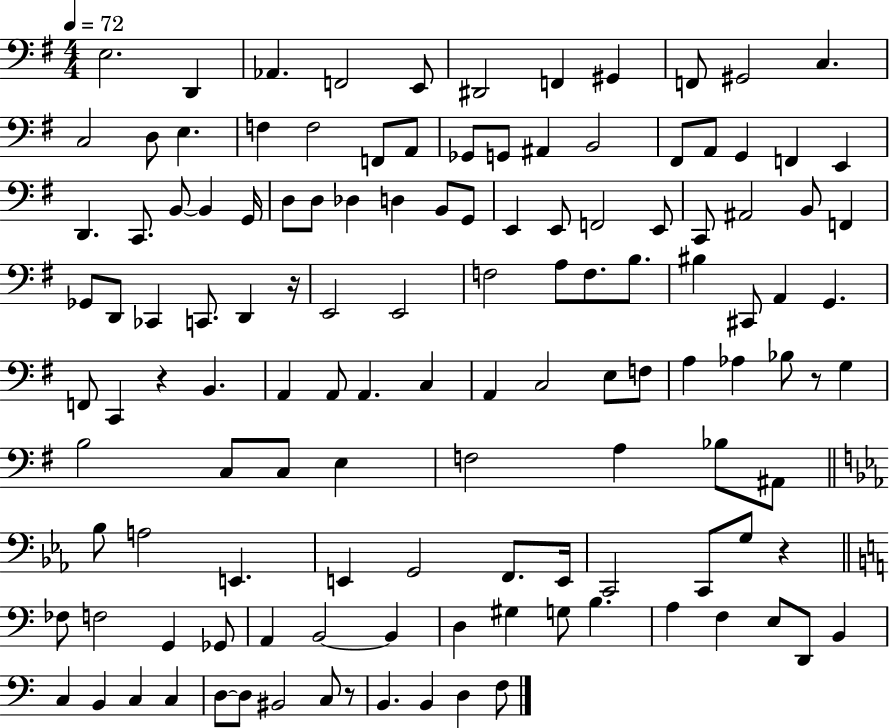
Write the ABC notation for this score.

X:1
T:
M:4/4
L:1/8
Q:1/4=72
K:G clef=bass
E,6 D,,2 | _A,,3 =F,,4 E,, | ^D,,4 =F,,2 ^G,,2 | =F,, ^G,,4 C,3 |
C,4 D, E,3 | =F,2 =F,4 =F,, A,, | _G,, =G,, ^A,,2 B,,4 | F,, A,, G,,2 =F,,2 E,,2 |
D,,3 C,,3/2 B,,- B,,2 G,,/2 | D, D, _D,2 =D,2 B,, G,, | E,,2 E,, =F,,4 E,, | C,, ^A,,4 B,, =F,,2 |
_G,, D,, _C,,2 =C,,3/2 D,,2 z/2 | E,,4 E,,4 | =F,4 A, =F,3/2 B,3/2 | ^B,2 ^C,, A,,2 G,,3 |
=F,, C,,2 z2 B,,3 | A,,2 A,, A,,3 C,2 | A,,2 C,4 E, =F, | A,2 _A,2 _B, z G,2 |
B,4 C, C, E,2 | =F,4 A,2 _B, ^A,, ||
K:Eb clef=bass
B, =A,4 =E,,3 | =E,,2 G,,4 F,,3/2 =E,,/2 | C,,4 C,, G, z2 ||
K:C clef=bass
_F, =F,4 G,,2 _G,, | A,,2 B,,4- B,,2 | D,2 ^G,2 =G, B,3 | A,2 F,2 E, D,, B,,2 |
C,2 B,,2 C,2 C,2 | D,- D, ^B,,4 C, z | B,,3 B,,2 D,2 F, |]